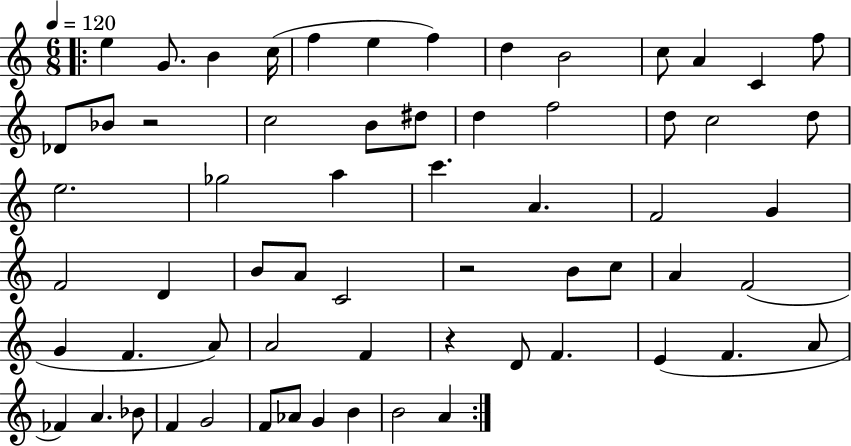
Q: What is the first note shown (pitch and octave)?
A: E5